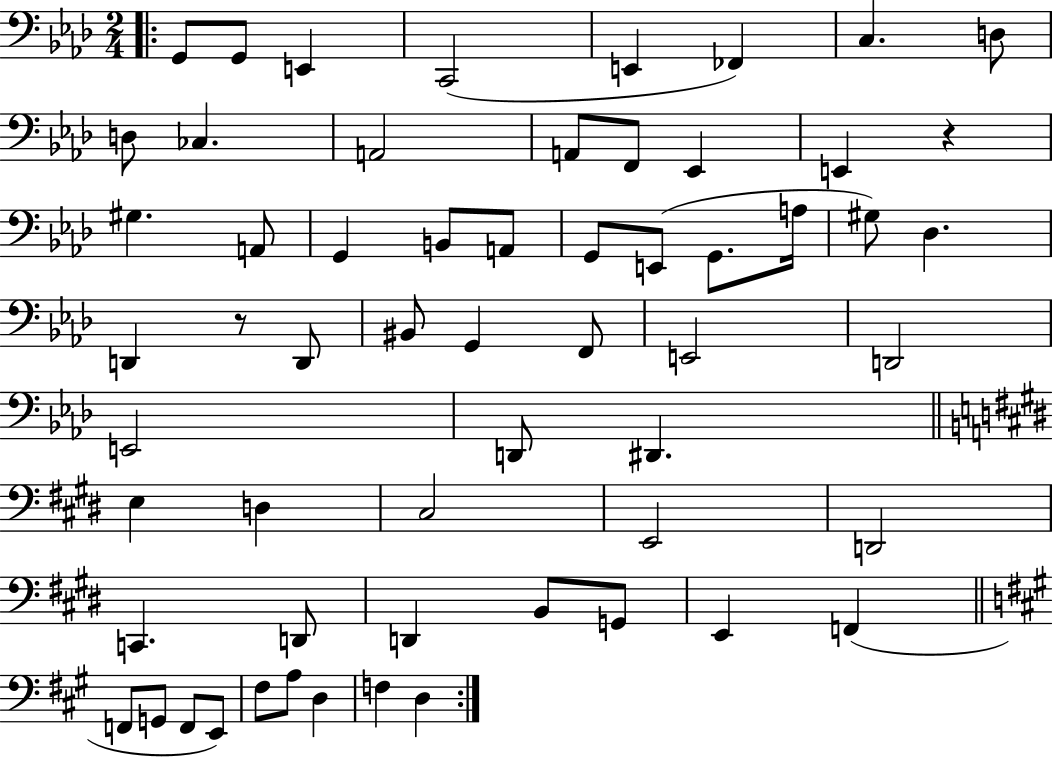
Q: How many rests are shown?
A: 2